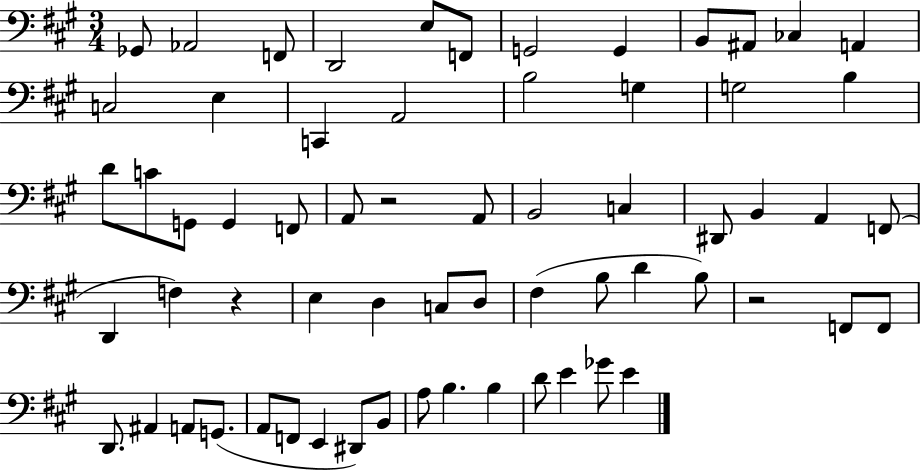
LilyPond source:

{
  \clef bass
  \numericTimeSignature
  \time 3/4
  \key a \major
  ges,8 aes,2 f,8 | d,2 e8 f,8 | g,2 g,4 | b,8 ais,8 ces4 a,4 | \break c2 e4 | c,4 a,2 | b2 g4 | g2 b4 | \break d'8 c'8 g,8 g,4 f,8 | a,8 r2 a,8 | b,2 c4 | dis,8 b,4 a,4 f,8( | \break d,4 f4) r4 | e4 d4 c8 d8 | fis4( b8 d'4 b8) | r2 f,8 f,8 | \break d,8. ais,4 a,8 g,8.( | a,8 f,8 e,4 dis,8) b,8 | a8 b4. b4 | d'8 e'4 ges'8 e'4 | \break \bar "|."
}